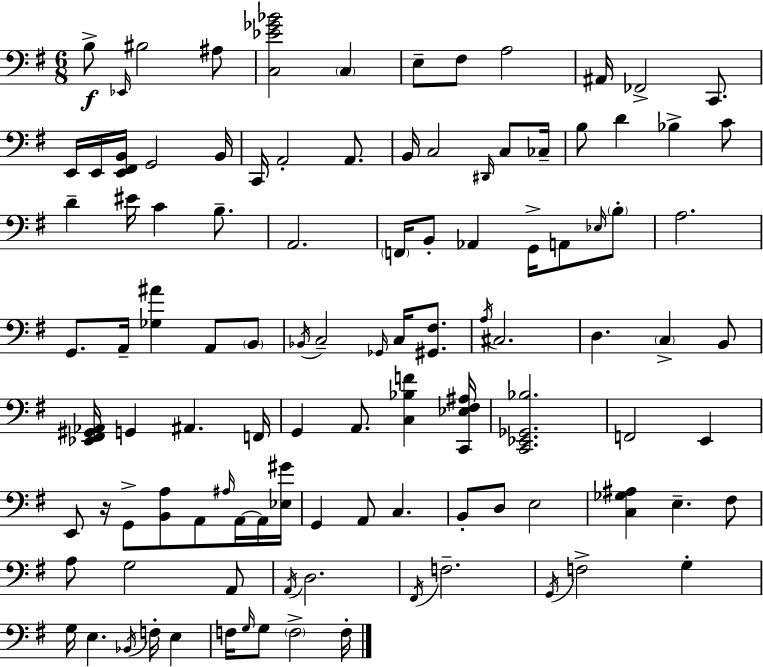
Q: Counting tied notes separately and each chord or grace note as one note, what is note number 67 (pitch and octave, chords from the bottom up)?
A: F2